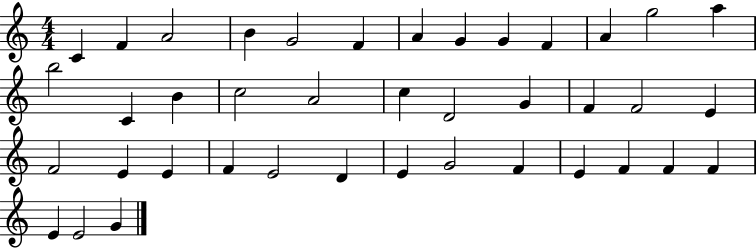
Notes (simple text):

C4/q F4/q A4/h B4/q G4/h F4/q A4/q G4/q G4/q F4/q A4/q G5/h A5/q B5/h C4/q B4/q C5/h A4/h C5/q D4/h G4/q F4/q F4/h E4/q F4/h E4/q E4/q F4/q E4/h D4/q E4/q G4/h F4/q E4/q F4/q F4/q F4/q E4/q E4/h G4/q